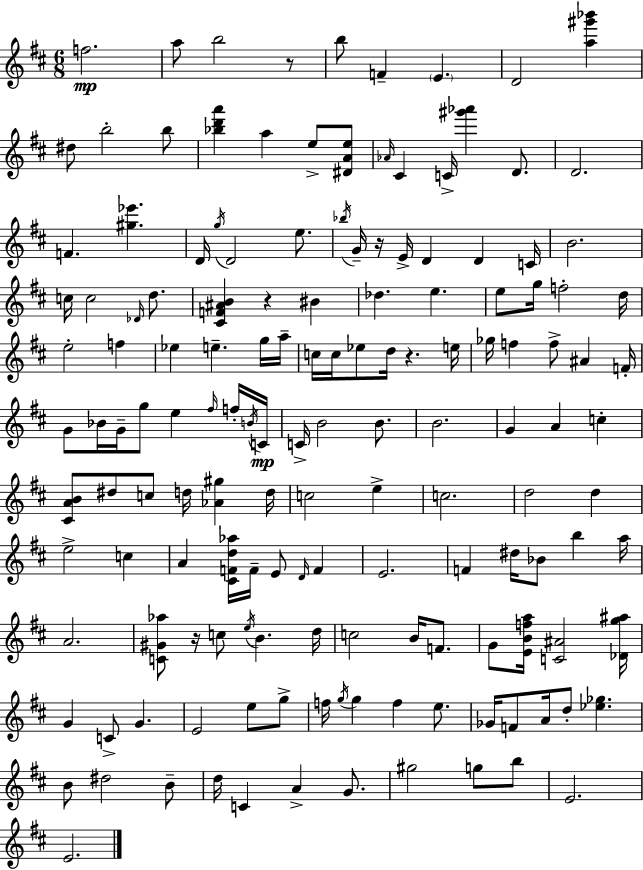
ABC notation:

X:1
T:
M:6/8
L:1/8
K:D
!mp!=f6 | a b4 z | b !tenuto!=F2 E3 | D4 [a^g'_b']2 |
^d .b4 b | [_bd'a']2 a2 !accent!e [^DAe] | {_A/2} C2 !accent!=C/2 [^g'_a']2 D3/2 | D6 |
=F3 [^g_e']3 | D/2 {/g/2} D4 e3/2 | {/_b/2} !tenuto!G/2 z/2 !accent!E/2 D2 D2 =C/2 | B6 |
=c/2 =c4 {_D/2} =d3/2 | [C=F^AB]2 z2 ^B2 | _d3 e3 | e g/2 .=f4 d/2 |
.e4 =f2 | _e2 !tenuto!=e3 g/2 !tenuto!a/2 | =c/2 =c/2 _e d/2 z3 =e/2 | _g/2 =f2 !accent!=f ^A2 .=F/2 |
G _B/2 !tenuto!G/2 g e2 {f/2} .=f/2 {/=B/2} !mp!=C/2 | !accent!=C/2 B4 B3/2 | B6 | G2 A2 .=c2 |
[CAB] ^d =c =d/2 [_A^g]2 =d/2 | =c4 !accent!e2 | =c6 | d4 d2 |
!accent!e4 =c2 | A2 [C=Fd_a]/2 !tenuto!=F/2 E {D/2} =F2 | E6 | =F2 ^d/2 _B =b2 a/2 |
A6 | [=C^G_a] z/2 =c {/e/2} B3 d/2 | =c4 B/2 =F3/2 | G [EB=fa]/2 [=C^A]4 [_Dg^a]/2 |
G2 !accent!=C G3 | E4 e !accent!g | =f/2 {/g/2} g2 =f2 e3/2 | _G/2 =F A/2 .d [_e_g]3 |
B ^d4 !tenuto!B | d/2 =C2 !accent!A2 G3/2 | ^g4 =g b | E6 |
E6 |]